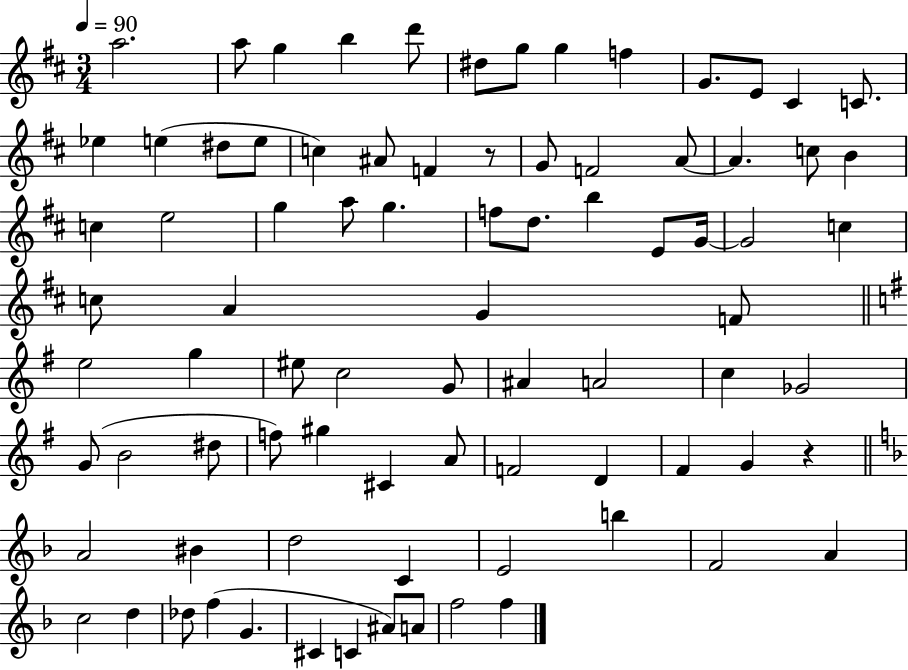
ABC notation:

X:1
T:
M:3/4
L:1/8
Q:1/4=90
K:D
a6 | a g2 b2 d' | ^d g g2 =f2 | G3/2 E C2 =C3/2 |
_e2 (=e2 ^d =e | =c2) ^A =F2 z | G =F4 A- | A3 =c B2 |
=c2 e4 | g2 a g3 | =f d3/2 b2 E G/2- | G4 =c2 |
=c A2 G2 =F ||
K:Em
e4 g2 | ^e c4 G | ^A2 =A4 | c2 _G4 |
(G B4 ^d | =f) ^g2 ^C2 A | =F4 D2 | F2 G2 z2 ||
K:F
A4 ^B2 | d4 C2 | E4 =b2 | F4 A2 |
c4 d2 | _d (f2 G3 | ^C2 =C2 ^A) =A | f4 f2 |]